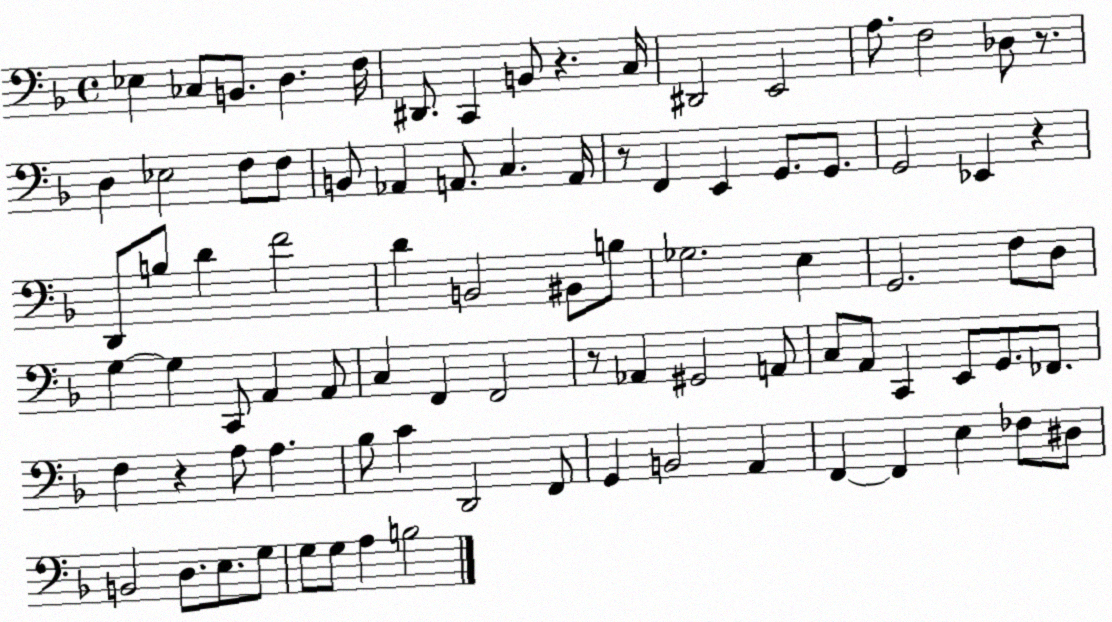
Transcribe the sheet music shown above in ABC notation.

X:1
T:
M:C
L:1/8
K:F clef=bass
_E,2 _C, =B,,3/2 D,3 F,/2 | ^D,,3/2 C,,2 =B,, z3 C,/2 | ^D,,4 E,,4 | A,3/2 F,4 _D, z3/2 |
D,2 _E,4 F, F, | =B,, _A,,2 =A,,3/2 C,3 =A,,/2 | z F,,2 E,,2 G,,3/2 G,,3/2 | G,,4 _E,,2 z2 |
D,, =B, D2 F4 | D2 =B,,4 ^B,, =B, | _G,6 E,2 | G,,6 F, D, |
G,2- G,2 C,, A,,2 A,, | C,2 F,,2 F,,4 | z _A,,2 ^G,,4 =A,, | C, A,, C,,2 E,, G,,3/2 _F,,3/2 |
F,2 z2 A, A,3 | B, C2 D,,4 F,, | G,,2 =B,,4 A,,2 | F,,2- F,,2 E,2 _F, ^D, |
=B,,4 D,3/2 E,3/2 G, | G, G, A,2 =B,4 |]